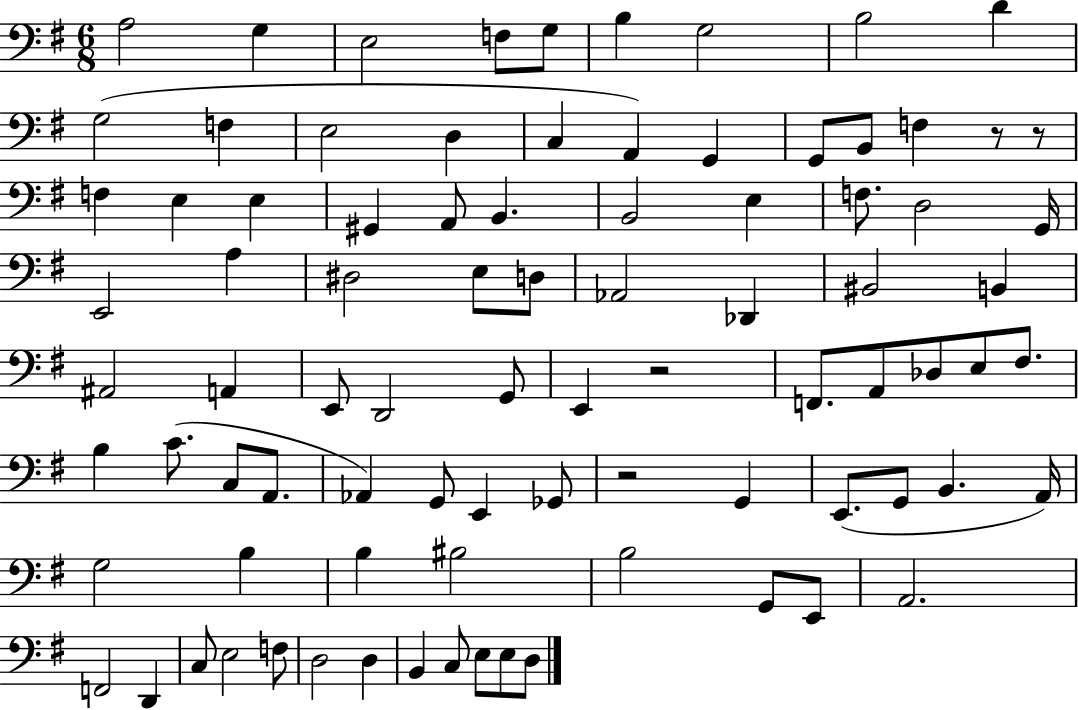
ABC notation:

X:1
T:
M:6/8
L:1/8
K:G clef=bass
A,4 G,2 | E,4 =F, G, | B,2 G,4 | B,4 D2 |
(G,4 =F,2 | E,4 D,2 | C,2 A,,2) G,,2 | G,, B,, =F,2 z z |
=F,2 E,2 E,2 | ^G,,2 A,, B,,3 | B,,4 E,2 | =F,3/2 D,4 G,,/2 |
E,,4 A,2 | ^D,4 E, =D, | _A,,4 _D,,2 | ^B,,4 =B,,2 |
^A,,4 =A,,2 | E,, D,,4 G,, | E,,2 z4 | =F,,3/2 A,, _D, E, ^F,3/2 |
B,2 (C3/2 C, A,,3/2 | _A,,2) G,, E,,2 _G,, | z4 G,,2 | (E,,3/2 G,, B,,3 A,,/2) |
G,4 B,2 | B,2 ^B,4 | B,4 G,, E,, | A,,6 |
=F,,4 D,,2 | C, E,4 =F, | D,4 D,2 | B,,2 C, E, E, D, |]